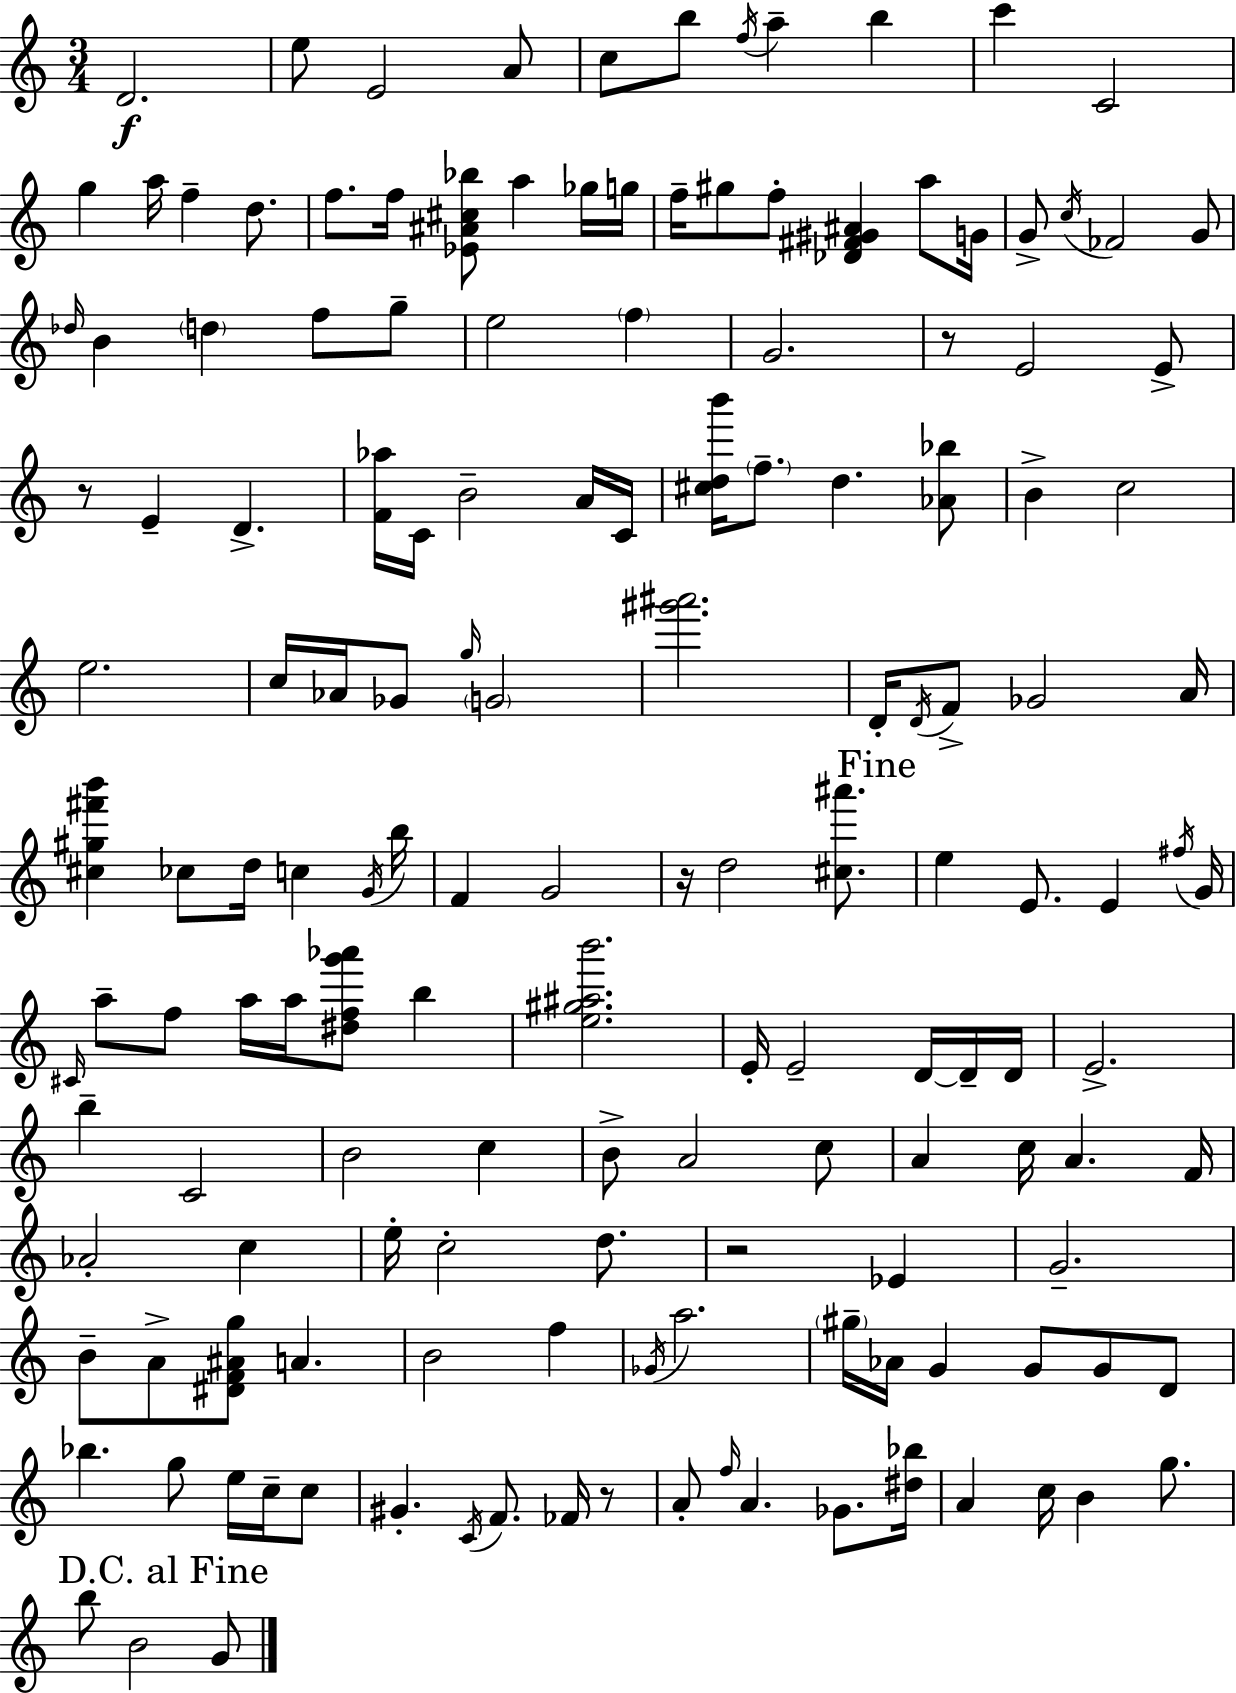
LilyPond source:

{
  \clef treble
  \numericTimeSignature
  \time 3/4
  \key a \minor
  d'2.\f | e''8 e'2 a'8 | c''8 b''8 \acciaccatura { f''16 } a''4-- b''4 | c'''4 c'2 | \break g''4 a''16 f''4-- d''8. | f''8. f''16 <ees' ais' cis'' bes''>8 a''4 ges''16 g''16 | f''16-- gis''8 f''8-. <des' fis' gis' ais'>4 a''8 g'16 | g'8-> \acciaccatura { c''16 } fes'2 g'8 | \break \grace { des''16 } b'4 \parenthesize d''4 f''8 g''8-- | e''2 \parenthesize f''4 | g'2. | r8 e'2 e'8-> | \break r8 e'4-- d'4.-> | <f' aes''>16 c'16 b'2-- a'16 c'16 | <cis'' d'' b'''>16 \parenthesize f''8.-- d''4. <aes' bes''>8 | b'4-> c''2 | \break e''2. | c''16 aes'16 ges'8 \grace { g''16 } \parenthesize g'2 | <gis''' ais'''>2. | d'16-. \acciaccatura { d'16 } f'8-> ges'2 a'16 | \break <cis'' gis'' fis''' b'''>4 ces''8 d''16 c''4 \acciaccatura { g'16 } b''16 | f'4 g'2 | r16 d''2 <cis'' ais'''>8. | \once \override Score.RehearsalMark.break-visibility = #begin-of-line-invisible \once \override Score.RehearsalMark.self-alignment-X = #RIGHT \mark "Fine" e''4 e'8. e'4 \acciaccatura { fis''16 } g'16 | \break \grace { cis'16 } a''8-- f''8 a''16 a''16 <dis'' f'' g''' aes'''>8 b''4 | <e'' gis'' ais'' b'''>2. | e'16-. e'2-- d'16~ d'16-- d'16 | e'2.-> | \break b''4-- c'2 | b'2 c''4 | b'8-> a'2 c''8 | a'4 c''16 a'4. f'16 | \break aes'2-. c''4 | e''16-. c''2-. d''8. | r2 ees'4 | g'2.-- | \break b'8-- a'8-> <dis' f' ais' g''>8 a'4. | b'2 f''4 | \acciaccatura { ges'16 } a''2. | \parenthesize gis''16-- aes'16 g'4 g'8 g'8 d'8 | \break bes''4. g''8 e''16 c''16-- c''8 | gis'4.-. \acciaccatura { c'16 } f'8. fes'16 r8 | a'8-. \grace { f''16 } a'4. ges'8. <dis'' bes''>16 | a'4 c''16 b'4 g''8. | \break b''8 b'2 g'8 | \once \override Score.RehearsalMark.break-visibility = #begin-of-line-invisible \once \override Score.RehearsalMark.self-alignment-X = #RIGHT \mark "D.C. al Fine" \bar "|."
}